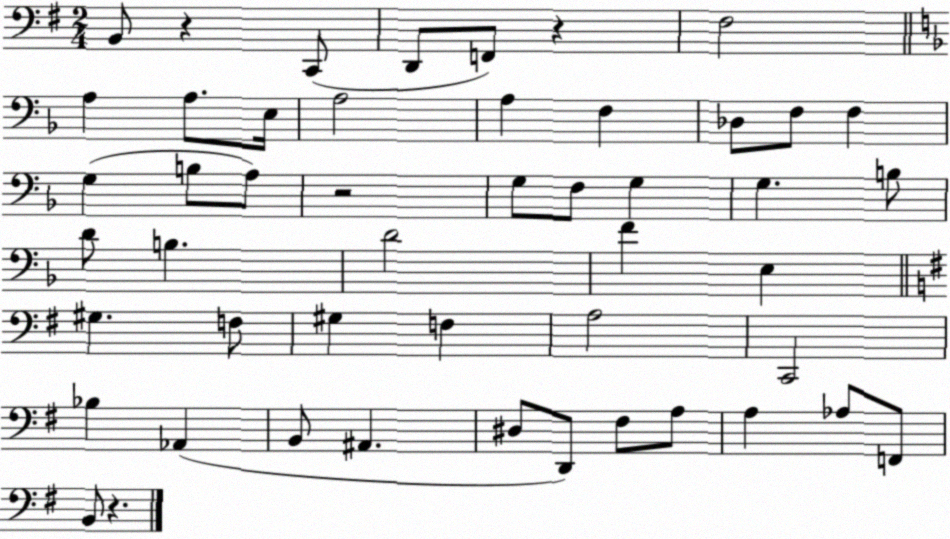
X:1
T:
M:2/4
L:1/8
K:G clef=bass
B,, z2 (C,, | D,, =F,,) z2 | F,4 ||
K:Dm clef=bass
A,2 A,3/2 E,/2 | A,4 | A,2 F,2 | _D, F, F,2 |
(G,2 =B, A,) | z4 | G, F, G,2 | G,3 =B, |
D =B,3 | D4 | F2 E,2 ||
K:G clef=bass
^G,3 =F, | ^G,2 =F,2 | A,4 | C,,4 |
_B,2 (_A,,2 | B,, ^A,,3 | ^D, =D,,) F, A, | A,2 _A, =F,, |
B,, z3 |]